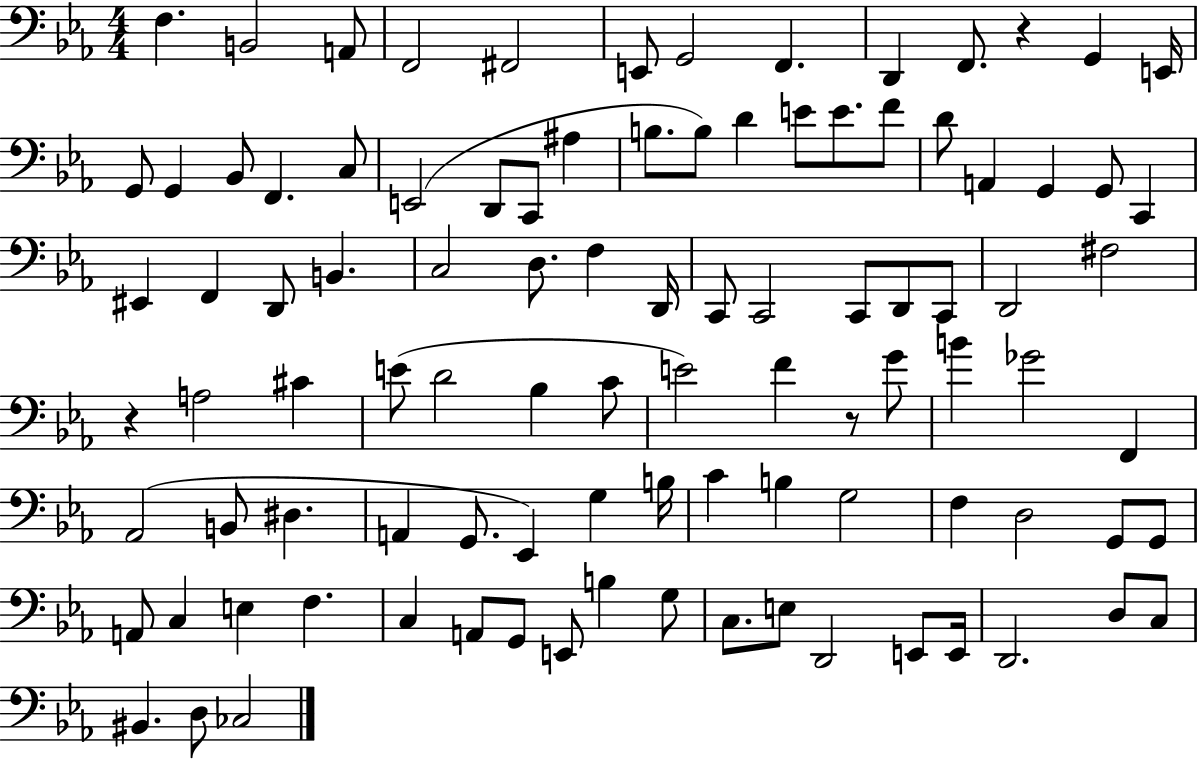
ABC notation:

X:1
T:
M:4/4
L:1/8
K:Eb clef=bass
F,3 =B,,4 =A,, | F,,4 ^F,,4 | =E,, G,,4 F,,3 | D,,2 F,,3/2 z2 G,,2 =E,,/2 |
G,, G,,2 B,, F,,3 C, | (=E,,4 D,, C,, ^A,2 | =B,3/2 =B,) D2 =E =E3/2 F | D =A,,2 G,,2 G,, C,,2 |
^E,,2 F,,2 D,, =B,,3 | C,4 D,3/2 F,2 D,,/2 | C,, C,,4 C,, D,, C,, | D,,4 ^F,4 |
z2 =A,4 ^C2 | (=E D4 B,2 C | =E4) F2 z G | =B2 _G4 F,,2 |
(A,,4 =B,, ^D,3 | =A,,2 G,,3/2 E,,2) G,2 =B,/2 | C2 =B,2 G,4 | F,2 D,4 G,, G,, |
=A,, C,2 =E,2 F,3 | C,2 =A,, G,, =E,, =B,2 G, | C,3/2 =E, D,,4 =E,, =E,,/2 | D,,6 D, C, |
^B,,3 D, _C,4 |]